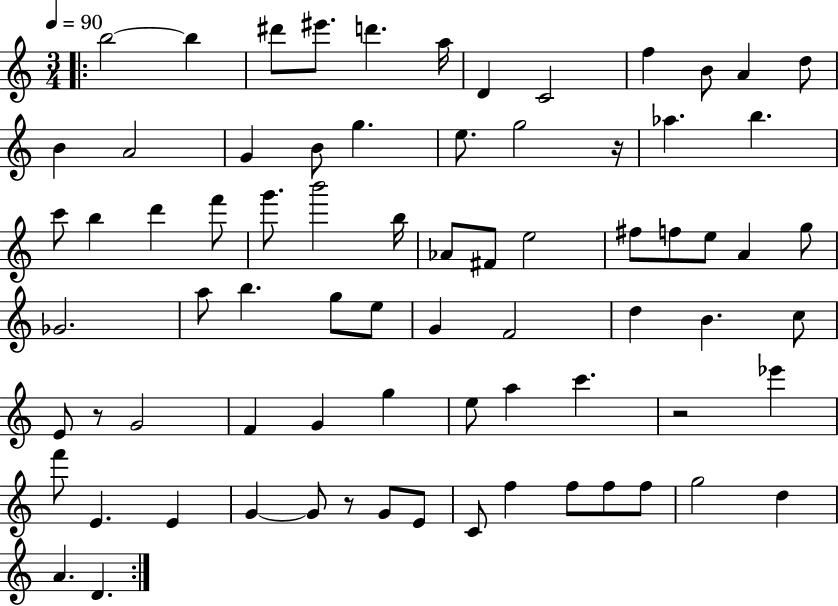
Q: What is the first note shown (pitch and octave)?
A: B5